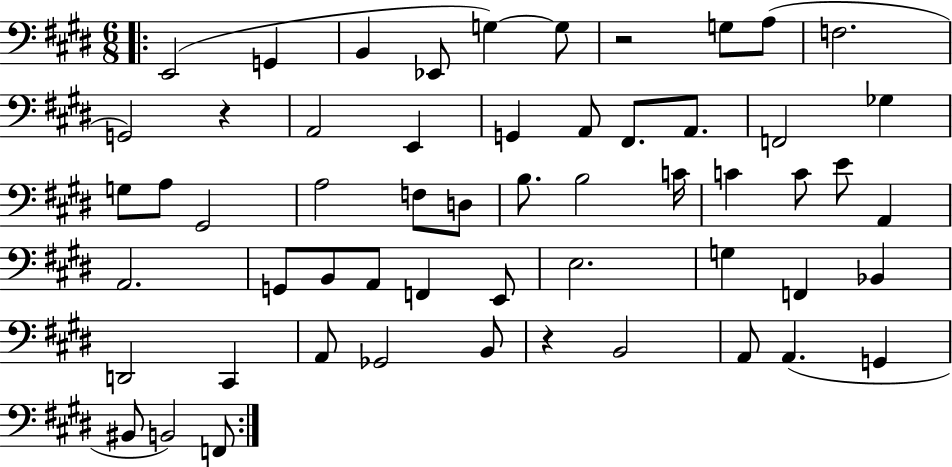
{
  \clef bass
  \numericTimeSignature
  \time 6/8
  \key e \major
  \repeat volta 2 { \bar ".|:" e,2( g,4 | b,4 ees,8 g4~) g8 | r2 g8 a8( | f2. | \break g,2) r4 | a,2 e,4 | g,4 a,8 fis,8. a,8. | f,2 ges4 | \break g8 a8 gis,2 | a2 f8 d8 | b8. b2 c'16 | c'4 c'8 e'8 a,4 | \break a,2. | g,8 b,8 a,8 f,4 e,8 | e2. | g4 f,4 bes,4 | \break d,2 cis,4 | a,8 ges,2 b,8 | r4 b,2 | a,8 a,4.( g,4 | \break bis,8 b,2) f,8 | }
}